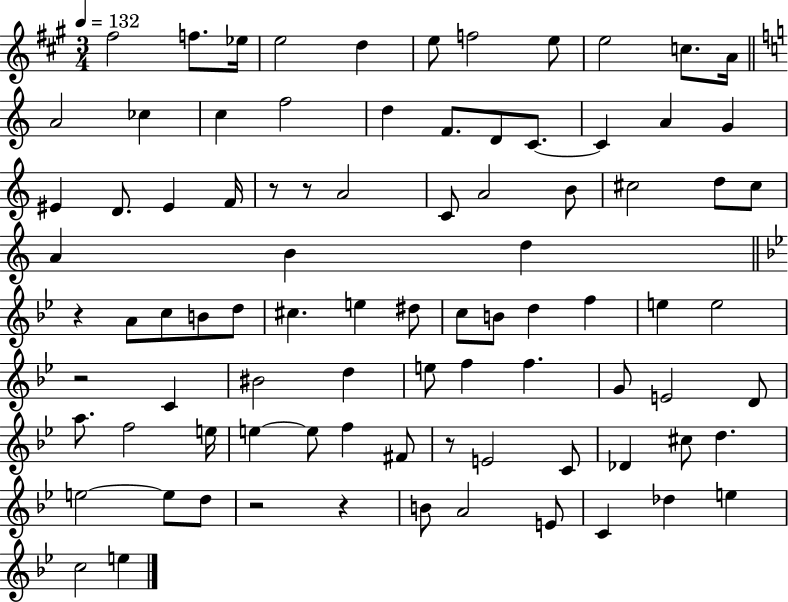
F#5/h F5/e. Eb5/s E5/h D5/q E5/e F5/h E5/e E5/h C5/e. A4/s A4/h Cb5/q C5/q F5/h D5/q F4/e. D4/e C4/e. C4/q A4/q G4/q E#4/q D4/e. E#4/q F4/s R/e R/e A4/h C4/e A4/h B4/e C#5/h D5/e C#5/e A4/q B4/q D5/q R/q A4/e C5/e B4/e D5/e C#5/q. E5/q D#5/e C5/e B4/e D5/q F5/q E5/q E5/h R/h C4/q B#4/h D5/q E5/e F5/q F5/q. G4/e E4/h D4/e A5/e. F5/h E5/s E5/q E5/e F5/q F#4/e R/e E4/h C4/e Db4/q C#5/e D5/q. E5/h E5/e D5/e R/h R/q B4/e A4/h E4/e C4/q Db5/q E5/q C5/h E5/q